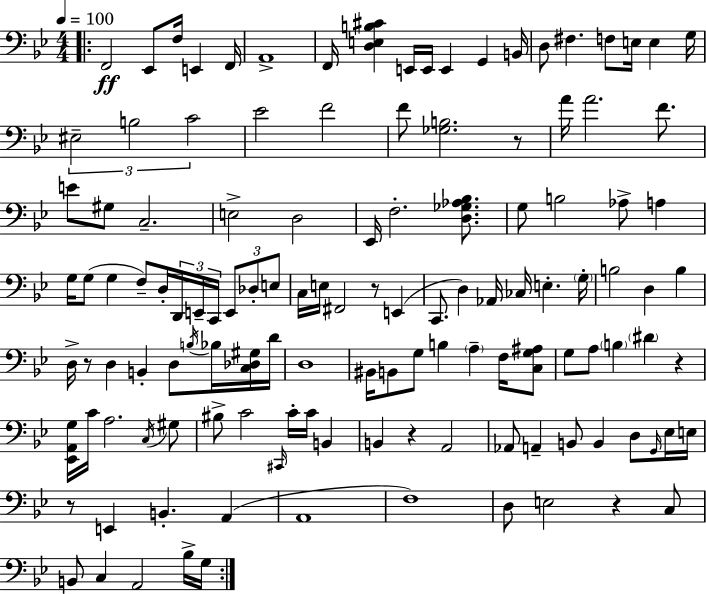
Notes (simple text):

F2/h Eb2/e F3/s E2/q F2/s A2/w F2/s [D3,E3,B3,C#4]/q E2/s E2/s E2/q G2/q B2/s D3/e F#3/q. F3/e E3/s E3/q G3/s 3(E#3/h B3/h C4/h) Eb4/h F4/h F4/e [Gb3,B3]/h. R/e A4/s A4/h. F4/e. E4/e G#3/e C3/h. E3/h D3/h Eb2/s F3/h. [D3,Gb3,Ab3,Bb3]/e. G3/e B3/h Ab3/e A3/q G3/s G3/e G3/q F3/e D3/s 3(D2/s E2/s C2/s) 3(E2/e Db3/e E3/e) C3/s E3/s F#2/h R/e E2/q C2/e. D3/q Ab2/s Cb3/s E3/q. G3/s B3/h D3/q B3/q D3/s R/e D3/q B2/q D3/e {B3/s} Bb3/s [C3,Db3,G#3]/s D4/s D3/w B#2/s B2/e G3/e B3/q A3/q F3/s [C3,G3,A#3]/e G3/e A3/e B3/q D#4/q R/q [Eb2,A2,G3]/s C4/s A3/h. {C3/s} G#3/e B#3/e C4/h {C#2/s} C4/s C4/s B2/q B2/q R/q A2/h Ab2/e A2/q B2/e B2/q D3/e {G2/s} Eb3/s E3/s R/e E2/q B2/q. A2/q A2/w F3/w D3/e E3/h R/q C3/e B2/e C3/q A2/h Bb3/s G3/s